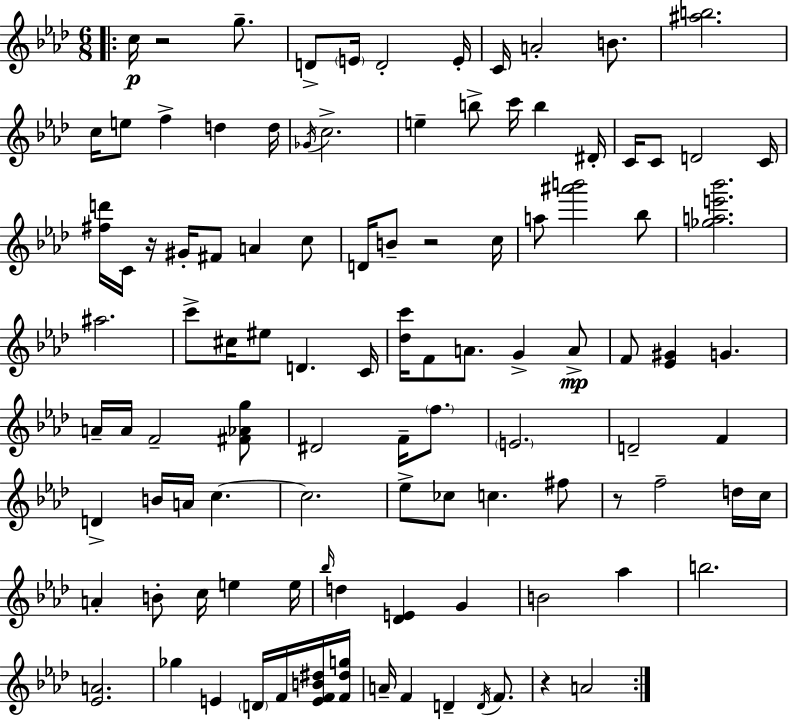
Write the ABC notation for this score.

X:1
T:
M:6/8
L:1/8
K:Fm
|: !p!c/2 z4 !tenuto!g3/2 | !accent!=D =E/2 .=D4 .=E/2 | C/2 .=A4 =B3/2 | [^a=b]6 |
c/2 =e !accent!f2 =d2 =d/2 | {/_G/2} !accent!c6 | !tenuto!=e2 !accent!=b c'/2 =b2 .^D/2 | C/2 C =D4 C/2 |
[^f=d']/2 C/2 z/2 .^G/2 ^F =A2 c | =D/2 !tenuto!=B z4 c/2 | =a [^a'=b']4 _b | [_g=a=e'b']6 |
^a6 | !accent!c' ^c/2 ^e =D3 =C/2 | [dc']/2 F =A3/2 !accent!G2 !mp!!accent!=A | F [E^G]2 =G3 |
!tenuto!=A/2 =A/2 !tenuto!F4 [^F_Ag] | ^D4 !tenuto!F/2 f3/2 | =E6 | !tenuto!=D4 F2 |
!accent!=D2 =B/2 =A/2 c3- | c6 | !accent!e _c =c3 ^f | z !tenuto!f4 =d/2 c/2 |
.=A2 .=B c/2 =e2 =e/2 | {b/2} =d2 [_D=E]2 G2 | =B4 a2 | =b6 |
[E=A]6 | _g2 =E2 =D/2 F/2 [=EF=B^d]/2 [F^d=g]/2 | !tenuto!=A/2 F2 !tenuto!=D2 {/=D/2} F3/2 | z2 =A4 :|